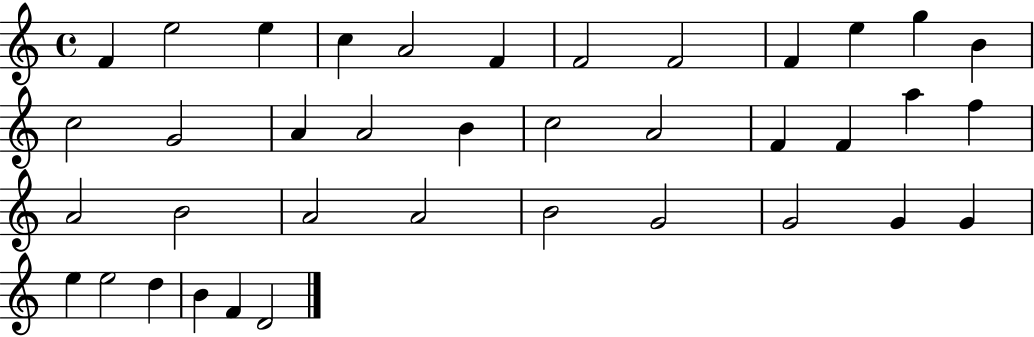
{
  \clef treble
  \time 4/4
  \defaultTimeSignature
  \key c \major
  f'4 e''2 e''4 | c''4 a'2 f'4 | f'2 f'2 | f'4 e''4 g''4 b'4 | \break c''2 g'2 | a'4 a'2 b'4 | c''2 a'2 | f'4 f'4 a''4 f''4 | \break a'2 b'2 | a'2 a'2 | b'2 g'2 | g'2 g'4 g'4 | \break e''4 e''2 d''4 | b'4 f'4 d'2 | \bar "|."
}